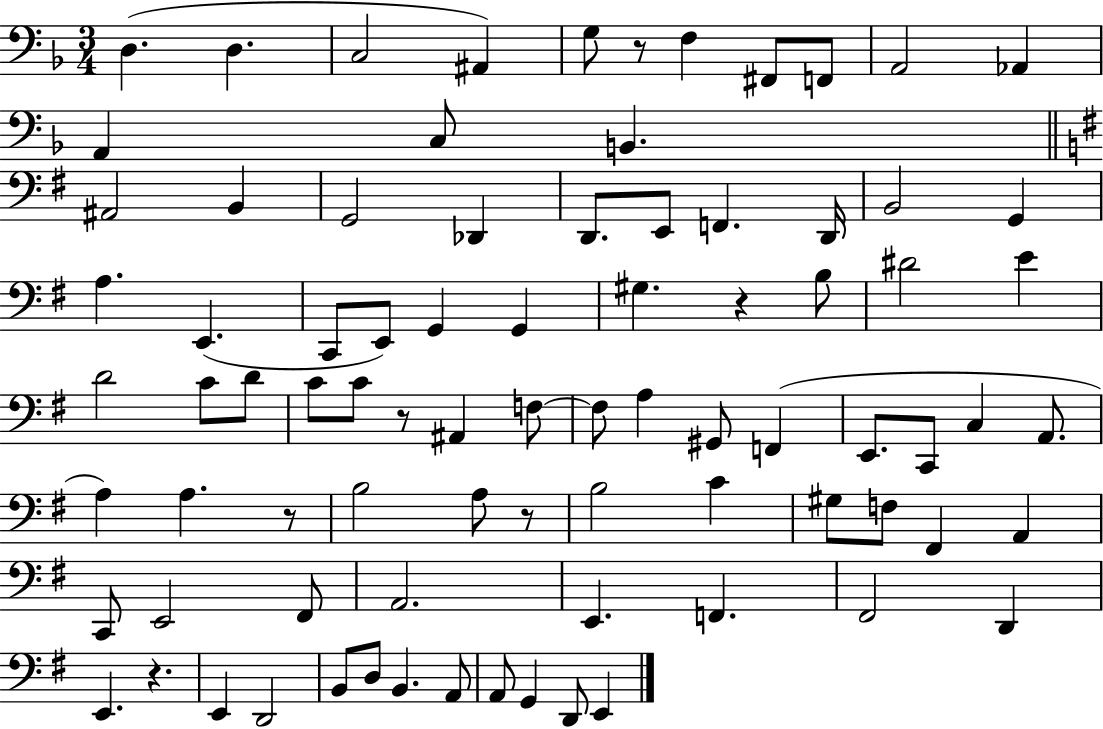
D3/q. D3/q. C3/h A#2/q G3/e R/e F3/q F#2/e F2/e A2/h Ab2/q A2/q C3/e B2/q. A#2/h B2/q G2/h Db2/q D2/e. E2/e F2/q. D2/s B2/h G2/q A3/q. E2/q. C2/e E2/e G2/q G2/q G#3/q. R/q B3/e D#4/h E4/q D4/h C4/e D4/e C4/e C4/e R/e A#2/q F3/e F3/e A3/q G#2/e F2/q E2/e. C2/e C3/q A2/e. A3/q A3/q. R/e B3/h A3/e R/e B3/h C4/q G#3/e F3/e F#2/q A2/q C2/e E2/h F#2/e A2/h. E2/q. F2/q. F#2/h D2/q E2/q. R/q. E2/q D2/h B2/e D3/e B2/q. A2/e A2/e G2/q D2/e E2/q